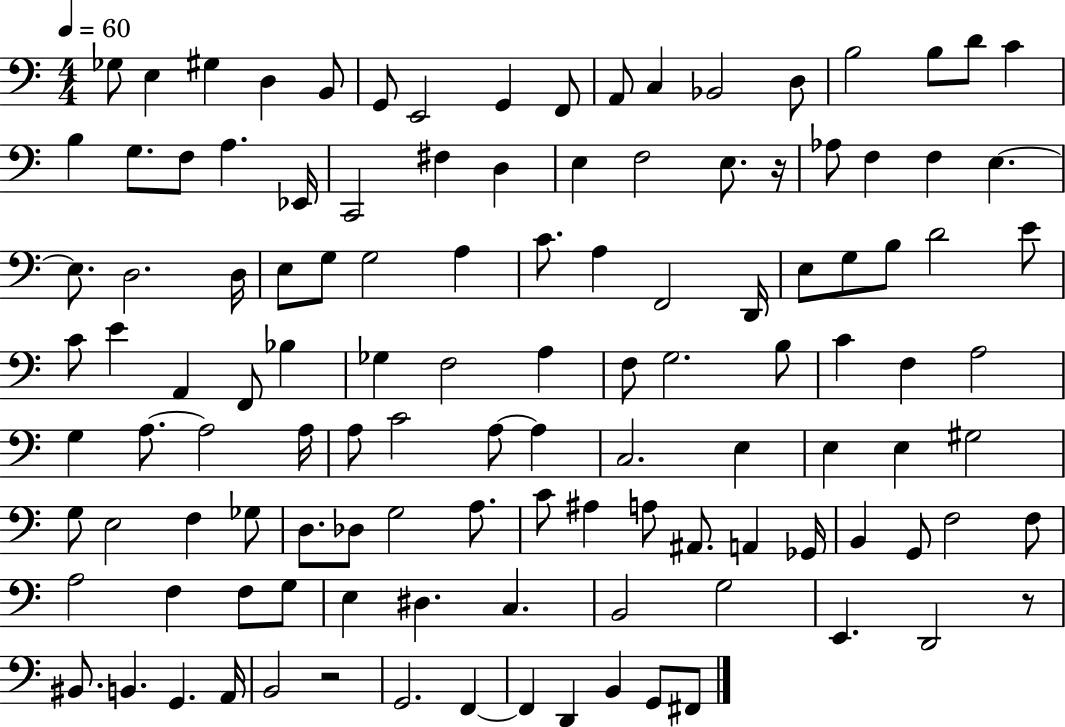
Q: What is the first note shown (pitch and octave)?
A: Gb3